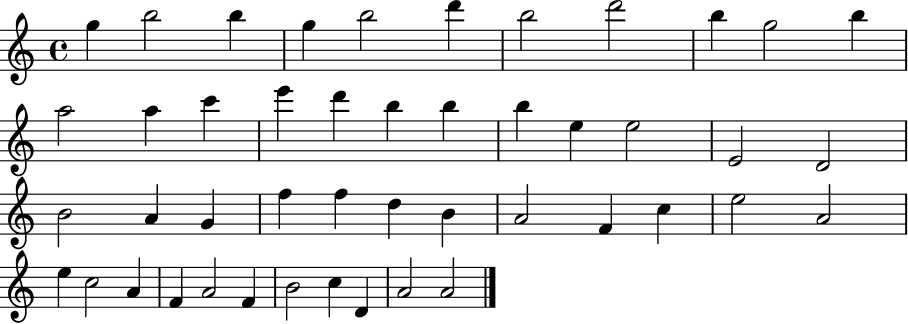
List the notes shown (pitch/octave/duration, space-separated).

G5/q B5/h B5/q G5/q B5/h D6/q B5/h D6/h B5/q G5/h B5/q A5/h A5/q C6/q E6/q D6/q B5/q B5/q B5/q E5/q E5/h E4/h D4/h B4/h A4/q G4/q F5/q F5/q D5/q B4/q A4/h F4/q C5/q E5/h A4/h E5/q C5/h A4/q F4/q A4/h F4/q B4/h C5/q D4/q A4/h A4/h